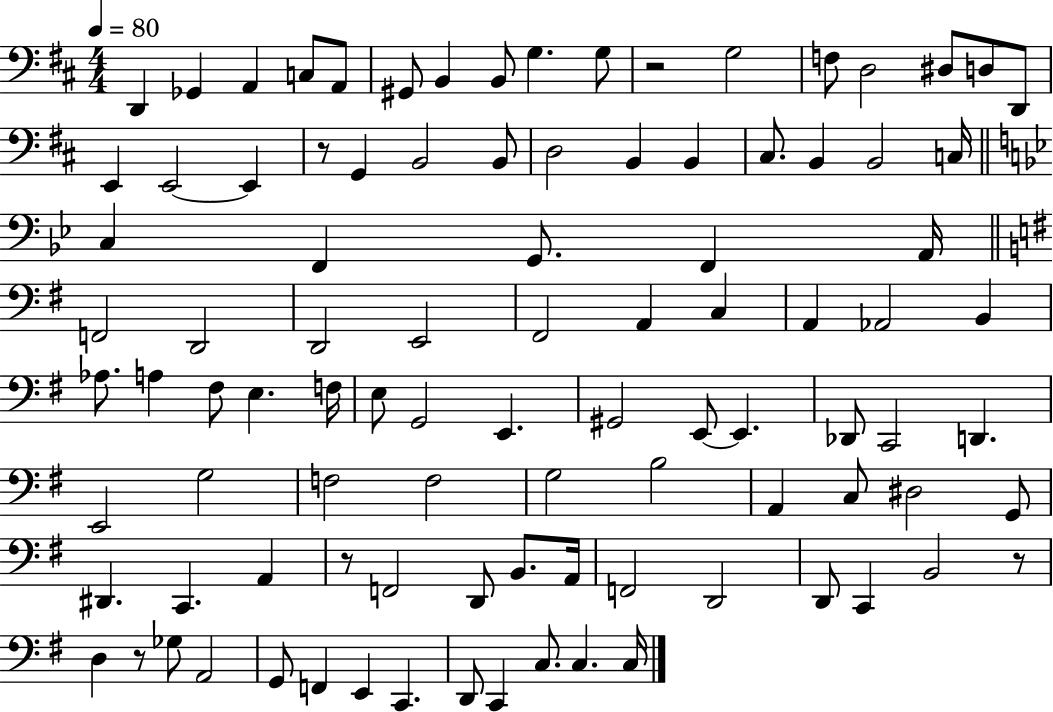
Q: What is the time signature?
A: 4/4